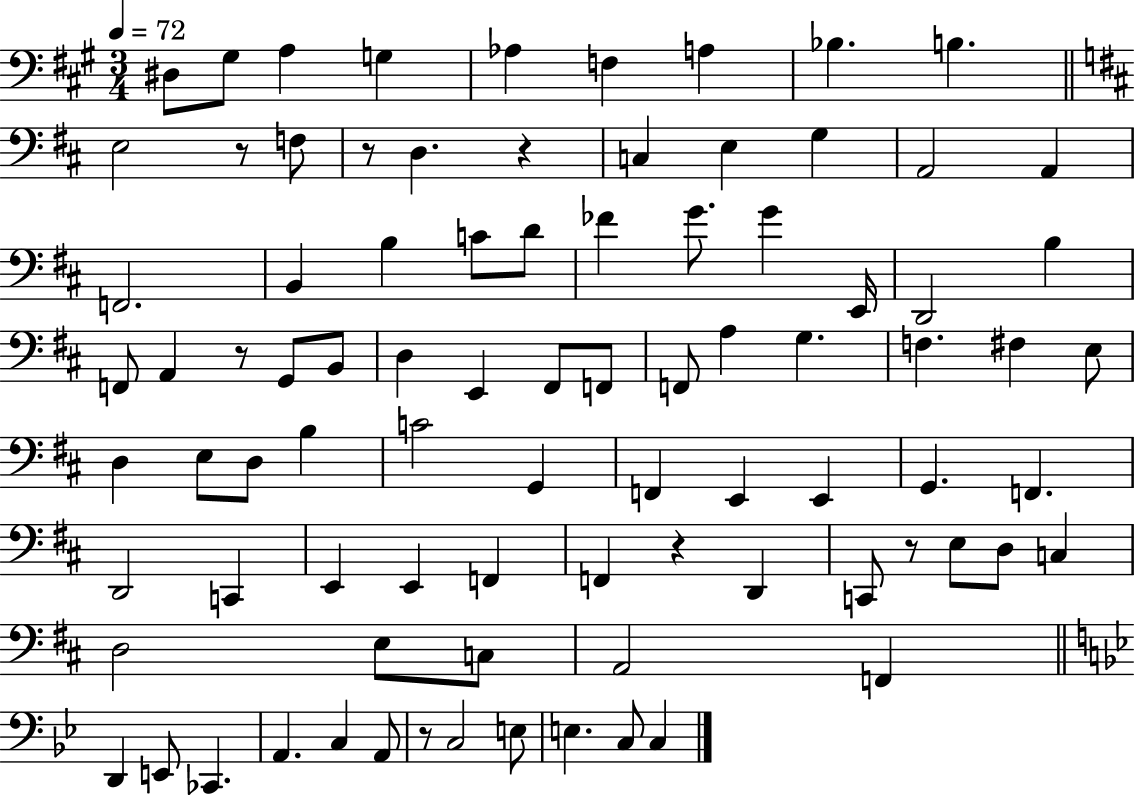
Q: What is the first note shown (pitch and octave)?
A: D#3